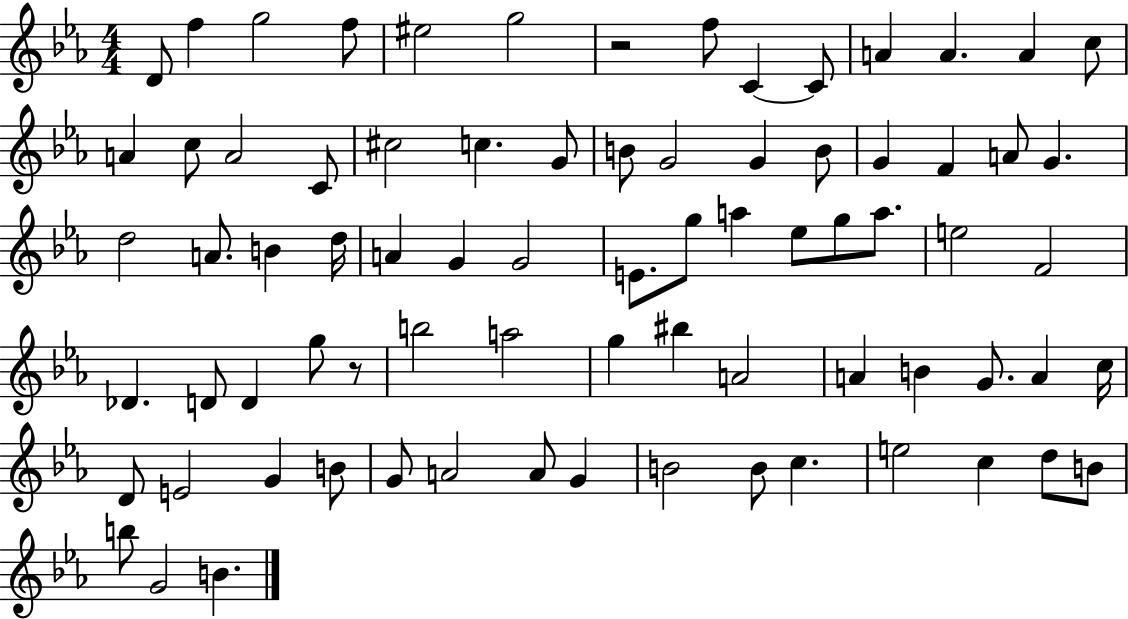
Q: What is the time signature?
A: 4/4